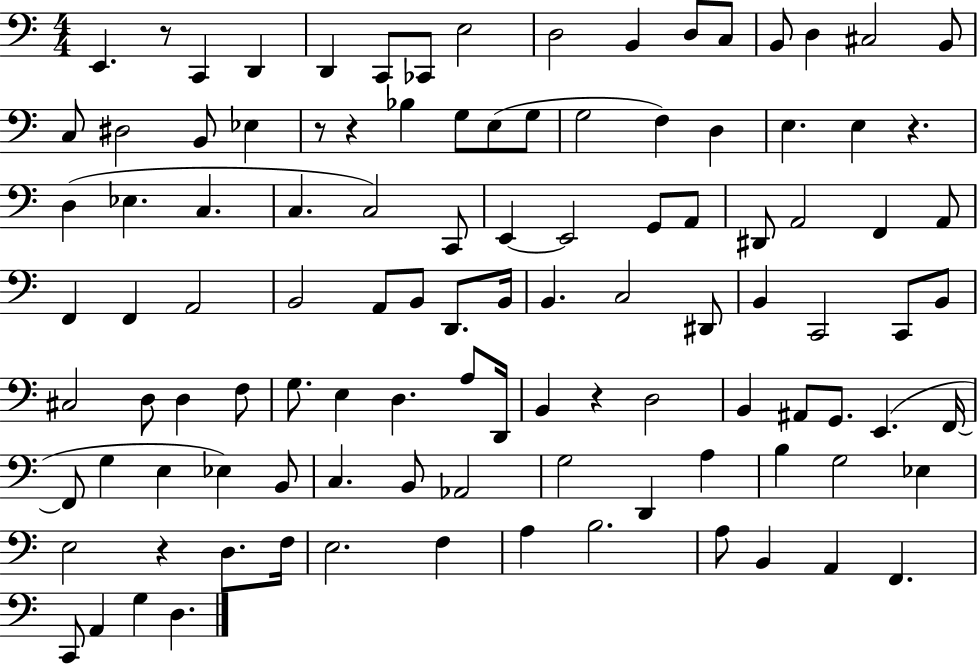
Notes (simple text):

E2/q. R/e C2/q D2/q D2/q C2/e Cb2/e E3/h D3/h B2/q D3/e C3/e B2/e D3/q C#3/h B2/e C3/e D#3/h B2/e Eb3/q R/e R/q Bb3/q G3/e E3/e G3/e G3/h F3/q D3/q E3/q. E3/q R/q. D3/q Eb3/q. C3/q. C3/q. C3/h C2/e E2/q E2/h G2/e A2/e D#2/e A2/h F2/q A2/e F2/q F2/q A2/h B2/h A2/e B2/e D2/e. B2/s B2/q. C3/h D#2/e B2/q C2/h C2/e B2/e C#3/h D3/e D3/q F3/e G3/e. E3/q D3/q. A3/e D2/s B2/q R/q D3/h B2/q A#2/e G2/e. E2/q. F2/s F2/e G3/q E3/q Eb3/q B2/e C3/q. B2/e Ab2/h G3/h D2/q A3/q B3/q G3/h Eb3/q E3/h R/q D3/e. F3/s E3/h. F3/q A3/q B3/h. A3/e B2/q A2/q F2/q. C2/e A2/q G3/q D3/q.